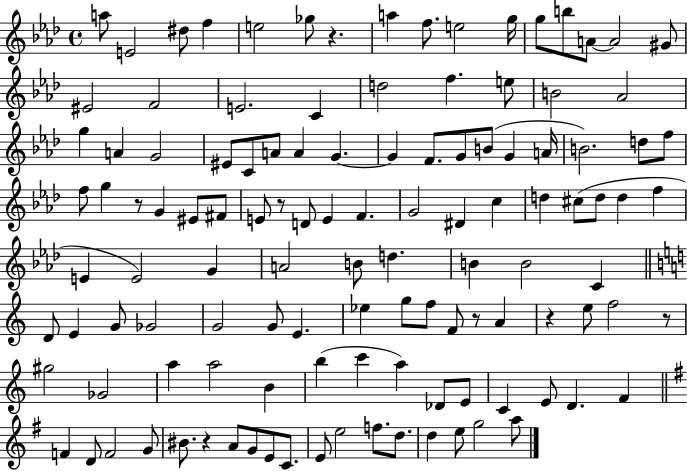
{
  \clef treble
  \time 4/4
  \defaultTimeSignature
  \key aes \major
  a''8 e'2 dis''8 f''4 | e''2 ges''8 r4. | a''4 f''8. e''2 g''16 | g''8 b''8 a'8~ a'2 gis'8 | \break eis'2 f'2 | e'2. c'4 | d''2 f''4. e''8 | b'2 aes'2 | \break g''4 a'4 g'2 | eis'8 c'8 a'8 a'4 g'4.~ | g'4 f'8. g'8 b'8( g'4 a'16 | b'2.) d''8 f''8 | \break f''8 g''4 r8 g'4 eis'8 fis'8 | e'8 r8 d'8 e'4 f'4. | g'2 dis'4 c''4 | d''4 cis''8( d''8 d''4 f''4 | \break e'4 e'2) g'4 | a'2 b'8 d''4. | b'4 b'2 c'4 | \bar "||" \break \key c \major d'8 e'4 g'8 ges'2 | g'2 g'8 e'4. | ees''4 g''8 f''8 f'8 r8 a'4 | r4 e''8 f''2 r8 | \break gis''2 ges'2 | a''4 a''2 b'4 | b''4( c'''4 a''4) des'8 e'8 | c'4 e'8 d'4. f'4 | \break \bar "||" \break \key e \minor f'4 d'8 f'2 g'8 | bis'8. r4 a'8 g'8 e'8 c'8. | e'8 e''2 f''8. d''8. | d''4 e''8 g''2 a''8 | \break \bar "|."
}